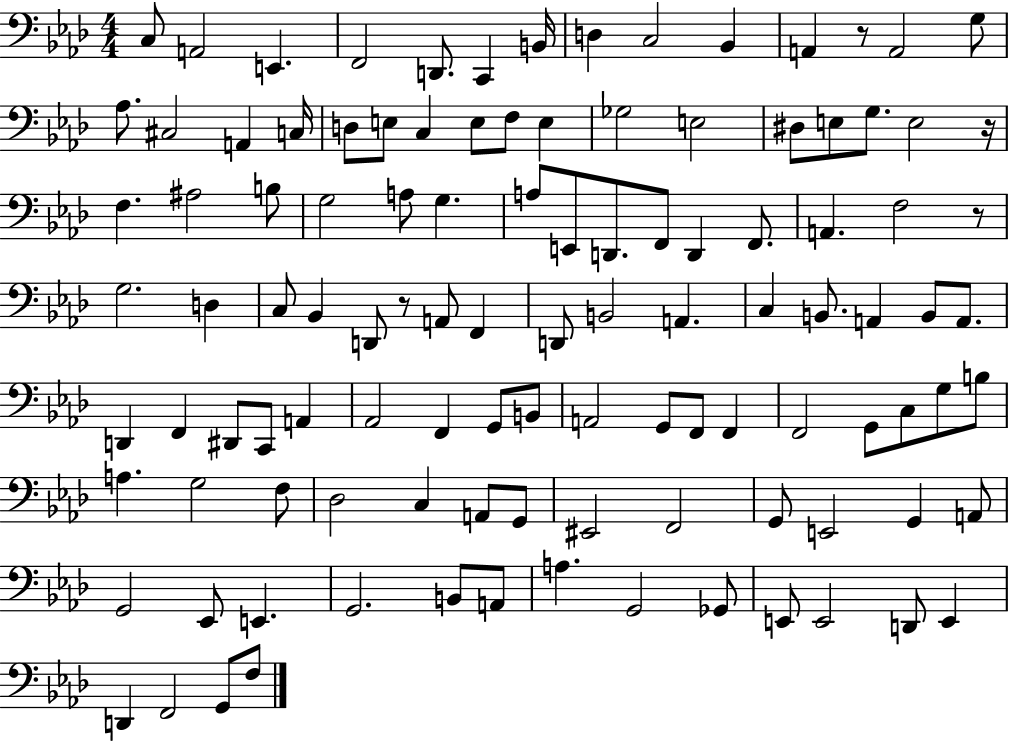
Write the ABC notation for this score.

X:1
T:
M:4/4
L:1/8
K:Ab clef=bass
C, =A,,4 =E,,3 | F,,4 =D,,3/2 C,,2 =B,,/2 | =D,2 C,4 B,,2 | =A,,2 z =A,,4 G, |
A,3/2 ^C,4 =A,,2 =C,/2 | =D, =E, C,2 =E, F, =E,2 | _G,4 =E,4 | ^D, =E, G,3/2 =E,4 z/2 |
F,3 ^A,4 =B, | G,4 =A, G,3 | =A, =E,, =D,,3/2 F,, =D,,2 F,,3/2 | =A,,3 F,4 z |
G,6 =D,2 | C, B,,2 =D,, z =A,, F,,2 | =D,, =B,,4 =A,,3 | C,2 =B,,3/2 =A,,2 =B,, =A,,3/2 |
=D,,2 F,,2 ^D,, C,, =A,,2 | A,,4 F,,2 G,, =B,, | =A,,4 G,, F,, F,,2 | F,,4 G,, C, G, =B, |
=A,3 G,4 F, | D,4 C,2 =A,, G,, | ^E,,4 F,,4 | G,, =E,,4 G,,2 =A,, |
G,,4 E,, =E,,3 | G,,6 =B,, =A,, | =A,3 G,,4 _G,, | =E,, =E,,4 =D,, =E,,2 |
=D,,2 F,,4 G,, F, |]